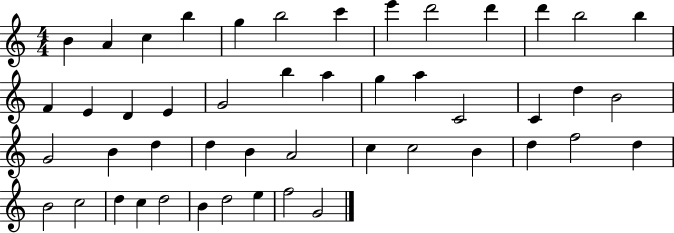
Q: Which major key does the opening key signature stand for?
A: C major